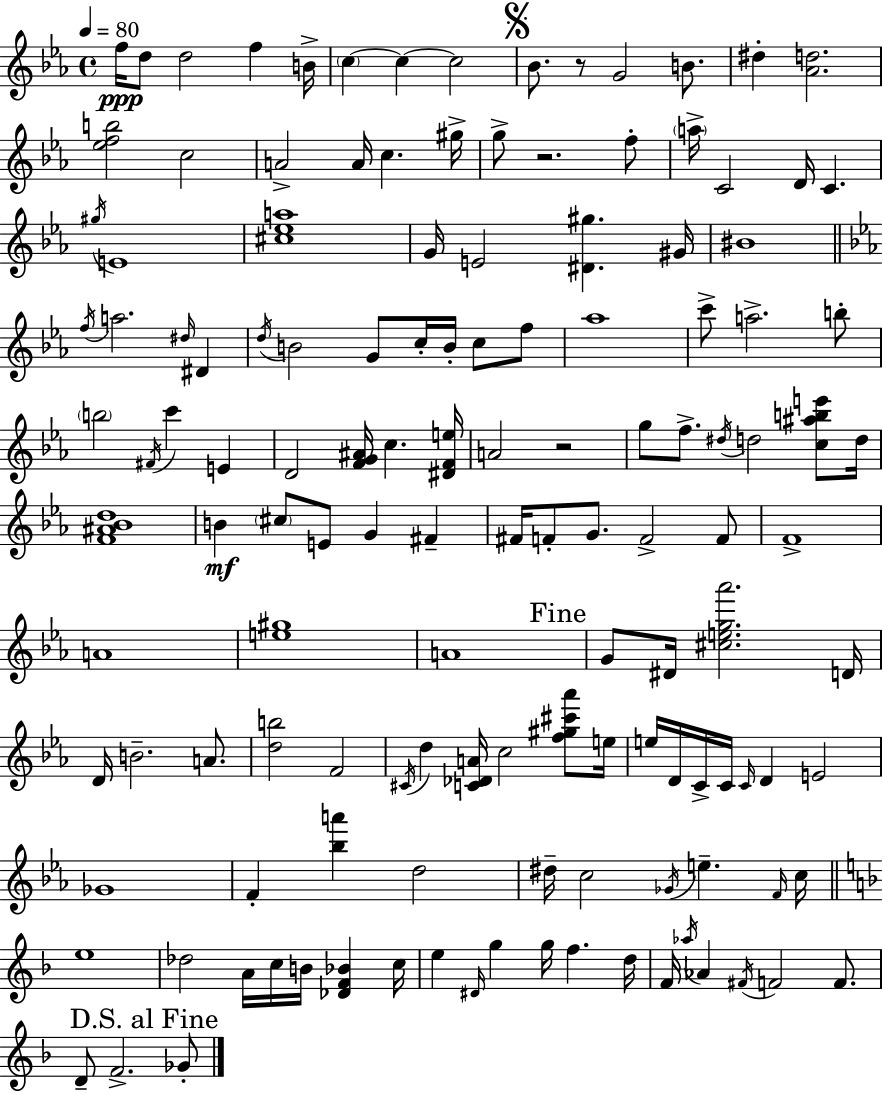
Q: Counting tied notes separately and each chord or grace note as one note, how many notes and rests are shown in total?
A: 135